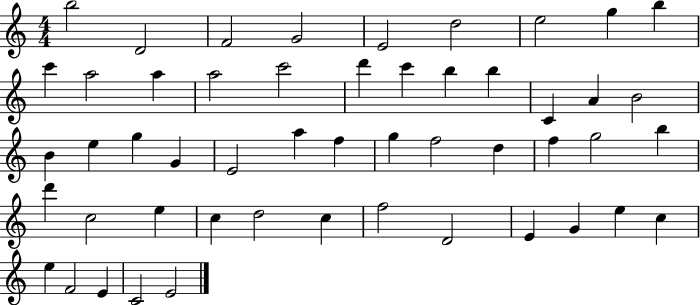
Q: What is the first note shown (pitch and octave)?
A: B5